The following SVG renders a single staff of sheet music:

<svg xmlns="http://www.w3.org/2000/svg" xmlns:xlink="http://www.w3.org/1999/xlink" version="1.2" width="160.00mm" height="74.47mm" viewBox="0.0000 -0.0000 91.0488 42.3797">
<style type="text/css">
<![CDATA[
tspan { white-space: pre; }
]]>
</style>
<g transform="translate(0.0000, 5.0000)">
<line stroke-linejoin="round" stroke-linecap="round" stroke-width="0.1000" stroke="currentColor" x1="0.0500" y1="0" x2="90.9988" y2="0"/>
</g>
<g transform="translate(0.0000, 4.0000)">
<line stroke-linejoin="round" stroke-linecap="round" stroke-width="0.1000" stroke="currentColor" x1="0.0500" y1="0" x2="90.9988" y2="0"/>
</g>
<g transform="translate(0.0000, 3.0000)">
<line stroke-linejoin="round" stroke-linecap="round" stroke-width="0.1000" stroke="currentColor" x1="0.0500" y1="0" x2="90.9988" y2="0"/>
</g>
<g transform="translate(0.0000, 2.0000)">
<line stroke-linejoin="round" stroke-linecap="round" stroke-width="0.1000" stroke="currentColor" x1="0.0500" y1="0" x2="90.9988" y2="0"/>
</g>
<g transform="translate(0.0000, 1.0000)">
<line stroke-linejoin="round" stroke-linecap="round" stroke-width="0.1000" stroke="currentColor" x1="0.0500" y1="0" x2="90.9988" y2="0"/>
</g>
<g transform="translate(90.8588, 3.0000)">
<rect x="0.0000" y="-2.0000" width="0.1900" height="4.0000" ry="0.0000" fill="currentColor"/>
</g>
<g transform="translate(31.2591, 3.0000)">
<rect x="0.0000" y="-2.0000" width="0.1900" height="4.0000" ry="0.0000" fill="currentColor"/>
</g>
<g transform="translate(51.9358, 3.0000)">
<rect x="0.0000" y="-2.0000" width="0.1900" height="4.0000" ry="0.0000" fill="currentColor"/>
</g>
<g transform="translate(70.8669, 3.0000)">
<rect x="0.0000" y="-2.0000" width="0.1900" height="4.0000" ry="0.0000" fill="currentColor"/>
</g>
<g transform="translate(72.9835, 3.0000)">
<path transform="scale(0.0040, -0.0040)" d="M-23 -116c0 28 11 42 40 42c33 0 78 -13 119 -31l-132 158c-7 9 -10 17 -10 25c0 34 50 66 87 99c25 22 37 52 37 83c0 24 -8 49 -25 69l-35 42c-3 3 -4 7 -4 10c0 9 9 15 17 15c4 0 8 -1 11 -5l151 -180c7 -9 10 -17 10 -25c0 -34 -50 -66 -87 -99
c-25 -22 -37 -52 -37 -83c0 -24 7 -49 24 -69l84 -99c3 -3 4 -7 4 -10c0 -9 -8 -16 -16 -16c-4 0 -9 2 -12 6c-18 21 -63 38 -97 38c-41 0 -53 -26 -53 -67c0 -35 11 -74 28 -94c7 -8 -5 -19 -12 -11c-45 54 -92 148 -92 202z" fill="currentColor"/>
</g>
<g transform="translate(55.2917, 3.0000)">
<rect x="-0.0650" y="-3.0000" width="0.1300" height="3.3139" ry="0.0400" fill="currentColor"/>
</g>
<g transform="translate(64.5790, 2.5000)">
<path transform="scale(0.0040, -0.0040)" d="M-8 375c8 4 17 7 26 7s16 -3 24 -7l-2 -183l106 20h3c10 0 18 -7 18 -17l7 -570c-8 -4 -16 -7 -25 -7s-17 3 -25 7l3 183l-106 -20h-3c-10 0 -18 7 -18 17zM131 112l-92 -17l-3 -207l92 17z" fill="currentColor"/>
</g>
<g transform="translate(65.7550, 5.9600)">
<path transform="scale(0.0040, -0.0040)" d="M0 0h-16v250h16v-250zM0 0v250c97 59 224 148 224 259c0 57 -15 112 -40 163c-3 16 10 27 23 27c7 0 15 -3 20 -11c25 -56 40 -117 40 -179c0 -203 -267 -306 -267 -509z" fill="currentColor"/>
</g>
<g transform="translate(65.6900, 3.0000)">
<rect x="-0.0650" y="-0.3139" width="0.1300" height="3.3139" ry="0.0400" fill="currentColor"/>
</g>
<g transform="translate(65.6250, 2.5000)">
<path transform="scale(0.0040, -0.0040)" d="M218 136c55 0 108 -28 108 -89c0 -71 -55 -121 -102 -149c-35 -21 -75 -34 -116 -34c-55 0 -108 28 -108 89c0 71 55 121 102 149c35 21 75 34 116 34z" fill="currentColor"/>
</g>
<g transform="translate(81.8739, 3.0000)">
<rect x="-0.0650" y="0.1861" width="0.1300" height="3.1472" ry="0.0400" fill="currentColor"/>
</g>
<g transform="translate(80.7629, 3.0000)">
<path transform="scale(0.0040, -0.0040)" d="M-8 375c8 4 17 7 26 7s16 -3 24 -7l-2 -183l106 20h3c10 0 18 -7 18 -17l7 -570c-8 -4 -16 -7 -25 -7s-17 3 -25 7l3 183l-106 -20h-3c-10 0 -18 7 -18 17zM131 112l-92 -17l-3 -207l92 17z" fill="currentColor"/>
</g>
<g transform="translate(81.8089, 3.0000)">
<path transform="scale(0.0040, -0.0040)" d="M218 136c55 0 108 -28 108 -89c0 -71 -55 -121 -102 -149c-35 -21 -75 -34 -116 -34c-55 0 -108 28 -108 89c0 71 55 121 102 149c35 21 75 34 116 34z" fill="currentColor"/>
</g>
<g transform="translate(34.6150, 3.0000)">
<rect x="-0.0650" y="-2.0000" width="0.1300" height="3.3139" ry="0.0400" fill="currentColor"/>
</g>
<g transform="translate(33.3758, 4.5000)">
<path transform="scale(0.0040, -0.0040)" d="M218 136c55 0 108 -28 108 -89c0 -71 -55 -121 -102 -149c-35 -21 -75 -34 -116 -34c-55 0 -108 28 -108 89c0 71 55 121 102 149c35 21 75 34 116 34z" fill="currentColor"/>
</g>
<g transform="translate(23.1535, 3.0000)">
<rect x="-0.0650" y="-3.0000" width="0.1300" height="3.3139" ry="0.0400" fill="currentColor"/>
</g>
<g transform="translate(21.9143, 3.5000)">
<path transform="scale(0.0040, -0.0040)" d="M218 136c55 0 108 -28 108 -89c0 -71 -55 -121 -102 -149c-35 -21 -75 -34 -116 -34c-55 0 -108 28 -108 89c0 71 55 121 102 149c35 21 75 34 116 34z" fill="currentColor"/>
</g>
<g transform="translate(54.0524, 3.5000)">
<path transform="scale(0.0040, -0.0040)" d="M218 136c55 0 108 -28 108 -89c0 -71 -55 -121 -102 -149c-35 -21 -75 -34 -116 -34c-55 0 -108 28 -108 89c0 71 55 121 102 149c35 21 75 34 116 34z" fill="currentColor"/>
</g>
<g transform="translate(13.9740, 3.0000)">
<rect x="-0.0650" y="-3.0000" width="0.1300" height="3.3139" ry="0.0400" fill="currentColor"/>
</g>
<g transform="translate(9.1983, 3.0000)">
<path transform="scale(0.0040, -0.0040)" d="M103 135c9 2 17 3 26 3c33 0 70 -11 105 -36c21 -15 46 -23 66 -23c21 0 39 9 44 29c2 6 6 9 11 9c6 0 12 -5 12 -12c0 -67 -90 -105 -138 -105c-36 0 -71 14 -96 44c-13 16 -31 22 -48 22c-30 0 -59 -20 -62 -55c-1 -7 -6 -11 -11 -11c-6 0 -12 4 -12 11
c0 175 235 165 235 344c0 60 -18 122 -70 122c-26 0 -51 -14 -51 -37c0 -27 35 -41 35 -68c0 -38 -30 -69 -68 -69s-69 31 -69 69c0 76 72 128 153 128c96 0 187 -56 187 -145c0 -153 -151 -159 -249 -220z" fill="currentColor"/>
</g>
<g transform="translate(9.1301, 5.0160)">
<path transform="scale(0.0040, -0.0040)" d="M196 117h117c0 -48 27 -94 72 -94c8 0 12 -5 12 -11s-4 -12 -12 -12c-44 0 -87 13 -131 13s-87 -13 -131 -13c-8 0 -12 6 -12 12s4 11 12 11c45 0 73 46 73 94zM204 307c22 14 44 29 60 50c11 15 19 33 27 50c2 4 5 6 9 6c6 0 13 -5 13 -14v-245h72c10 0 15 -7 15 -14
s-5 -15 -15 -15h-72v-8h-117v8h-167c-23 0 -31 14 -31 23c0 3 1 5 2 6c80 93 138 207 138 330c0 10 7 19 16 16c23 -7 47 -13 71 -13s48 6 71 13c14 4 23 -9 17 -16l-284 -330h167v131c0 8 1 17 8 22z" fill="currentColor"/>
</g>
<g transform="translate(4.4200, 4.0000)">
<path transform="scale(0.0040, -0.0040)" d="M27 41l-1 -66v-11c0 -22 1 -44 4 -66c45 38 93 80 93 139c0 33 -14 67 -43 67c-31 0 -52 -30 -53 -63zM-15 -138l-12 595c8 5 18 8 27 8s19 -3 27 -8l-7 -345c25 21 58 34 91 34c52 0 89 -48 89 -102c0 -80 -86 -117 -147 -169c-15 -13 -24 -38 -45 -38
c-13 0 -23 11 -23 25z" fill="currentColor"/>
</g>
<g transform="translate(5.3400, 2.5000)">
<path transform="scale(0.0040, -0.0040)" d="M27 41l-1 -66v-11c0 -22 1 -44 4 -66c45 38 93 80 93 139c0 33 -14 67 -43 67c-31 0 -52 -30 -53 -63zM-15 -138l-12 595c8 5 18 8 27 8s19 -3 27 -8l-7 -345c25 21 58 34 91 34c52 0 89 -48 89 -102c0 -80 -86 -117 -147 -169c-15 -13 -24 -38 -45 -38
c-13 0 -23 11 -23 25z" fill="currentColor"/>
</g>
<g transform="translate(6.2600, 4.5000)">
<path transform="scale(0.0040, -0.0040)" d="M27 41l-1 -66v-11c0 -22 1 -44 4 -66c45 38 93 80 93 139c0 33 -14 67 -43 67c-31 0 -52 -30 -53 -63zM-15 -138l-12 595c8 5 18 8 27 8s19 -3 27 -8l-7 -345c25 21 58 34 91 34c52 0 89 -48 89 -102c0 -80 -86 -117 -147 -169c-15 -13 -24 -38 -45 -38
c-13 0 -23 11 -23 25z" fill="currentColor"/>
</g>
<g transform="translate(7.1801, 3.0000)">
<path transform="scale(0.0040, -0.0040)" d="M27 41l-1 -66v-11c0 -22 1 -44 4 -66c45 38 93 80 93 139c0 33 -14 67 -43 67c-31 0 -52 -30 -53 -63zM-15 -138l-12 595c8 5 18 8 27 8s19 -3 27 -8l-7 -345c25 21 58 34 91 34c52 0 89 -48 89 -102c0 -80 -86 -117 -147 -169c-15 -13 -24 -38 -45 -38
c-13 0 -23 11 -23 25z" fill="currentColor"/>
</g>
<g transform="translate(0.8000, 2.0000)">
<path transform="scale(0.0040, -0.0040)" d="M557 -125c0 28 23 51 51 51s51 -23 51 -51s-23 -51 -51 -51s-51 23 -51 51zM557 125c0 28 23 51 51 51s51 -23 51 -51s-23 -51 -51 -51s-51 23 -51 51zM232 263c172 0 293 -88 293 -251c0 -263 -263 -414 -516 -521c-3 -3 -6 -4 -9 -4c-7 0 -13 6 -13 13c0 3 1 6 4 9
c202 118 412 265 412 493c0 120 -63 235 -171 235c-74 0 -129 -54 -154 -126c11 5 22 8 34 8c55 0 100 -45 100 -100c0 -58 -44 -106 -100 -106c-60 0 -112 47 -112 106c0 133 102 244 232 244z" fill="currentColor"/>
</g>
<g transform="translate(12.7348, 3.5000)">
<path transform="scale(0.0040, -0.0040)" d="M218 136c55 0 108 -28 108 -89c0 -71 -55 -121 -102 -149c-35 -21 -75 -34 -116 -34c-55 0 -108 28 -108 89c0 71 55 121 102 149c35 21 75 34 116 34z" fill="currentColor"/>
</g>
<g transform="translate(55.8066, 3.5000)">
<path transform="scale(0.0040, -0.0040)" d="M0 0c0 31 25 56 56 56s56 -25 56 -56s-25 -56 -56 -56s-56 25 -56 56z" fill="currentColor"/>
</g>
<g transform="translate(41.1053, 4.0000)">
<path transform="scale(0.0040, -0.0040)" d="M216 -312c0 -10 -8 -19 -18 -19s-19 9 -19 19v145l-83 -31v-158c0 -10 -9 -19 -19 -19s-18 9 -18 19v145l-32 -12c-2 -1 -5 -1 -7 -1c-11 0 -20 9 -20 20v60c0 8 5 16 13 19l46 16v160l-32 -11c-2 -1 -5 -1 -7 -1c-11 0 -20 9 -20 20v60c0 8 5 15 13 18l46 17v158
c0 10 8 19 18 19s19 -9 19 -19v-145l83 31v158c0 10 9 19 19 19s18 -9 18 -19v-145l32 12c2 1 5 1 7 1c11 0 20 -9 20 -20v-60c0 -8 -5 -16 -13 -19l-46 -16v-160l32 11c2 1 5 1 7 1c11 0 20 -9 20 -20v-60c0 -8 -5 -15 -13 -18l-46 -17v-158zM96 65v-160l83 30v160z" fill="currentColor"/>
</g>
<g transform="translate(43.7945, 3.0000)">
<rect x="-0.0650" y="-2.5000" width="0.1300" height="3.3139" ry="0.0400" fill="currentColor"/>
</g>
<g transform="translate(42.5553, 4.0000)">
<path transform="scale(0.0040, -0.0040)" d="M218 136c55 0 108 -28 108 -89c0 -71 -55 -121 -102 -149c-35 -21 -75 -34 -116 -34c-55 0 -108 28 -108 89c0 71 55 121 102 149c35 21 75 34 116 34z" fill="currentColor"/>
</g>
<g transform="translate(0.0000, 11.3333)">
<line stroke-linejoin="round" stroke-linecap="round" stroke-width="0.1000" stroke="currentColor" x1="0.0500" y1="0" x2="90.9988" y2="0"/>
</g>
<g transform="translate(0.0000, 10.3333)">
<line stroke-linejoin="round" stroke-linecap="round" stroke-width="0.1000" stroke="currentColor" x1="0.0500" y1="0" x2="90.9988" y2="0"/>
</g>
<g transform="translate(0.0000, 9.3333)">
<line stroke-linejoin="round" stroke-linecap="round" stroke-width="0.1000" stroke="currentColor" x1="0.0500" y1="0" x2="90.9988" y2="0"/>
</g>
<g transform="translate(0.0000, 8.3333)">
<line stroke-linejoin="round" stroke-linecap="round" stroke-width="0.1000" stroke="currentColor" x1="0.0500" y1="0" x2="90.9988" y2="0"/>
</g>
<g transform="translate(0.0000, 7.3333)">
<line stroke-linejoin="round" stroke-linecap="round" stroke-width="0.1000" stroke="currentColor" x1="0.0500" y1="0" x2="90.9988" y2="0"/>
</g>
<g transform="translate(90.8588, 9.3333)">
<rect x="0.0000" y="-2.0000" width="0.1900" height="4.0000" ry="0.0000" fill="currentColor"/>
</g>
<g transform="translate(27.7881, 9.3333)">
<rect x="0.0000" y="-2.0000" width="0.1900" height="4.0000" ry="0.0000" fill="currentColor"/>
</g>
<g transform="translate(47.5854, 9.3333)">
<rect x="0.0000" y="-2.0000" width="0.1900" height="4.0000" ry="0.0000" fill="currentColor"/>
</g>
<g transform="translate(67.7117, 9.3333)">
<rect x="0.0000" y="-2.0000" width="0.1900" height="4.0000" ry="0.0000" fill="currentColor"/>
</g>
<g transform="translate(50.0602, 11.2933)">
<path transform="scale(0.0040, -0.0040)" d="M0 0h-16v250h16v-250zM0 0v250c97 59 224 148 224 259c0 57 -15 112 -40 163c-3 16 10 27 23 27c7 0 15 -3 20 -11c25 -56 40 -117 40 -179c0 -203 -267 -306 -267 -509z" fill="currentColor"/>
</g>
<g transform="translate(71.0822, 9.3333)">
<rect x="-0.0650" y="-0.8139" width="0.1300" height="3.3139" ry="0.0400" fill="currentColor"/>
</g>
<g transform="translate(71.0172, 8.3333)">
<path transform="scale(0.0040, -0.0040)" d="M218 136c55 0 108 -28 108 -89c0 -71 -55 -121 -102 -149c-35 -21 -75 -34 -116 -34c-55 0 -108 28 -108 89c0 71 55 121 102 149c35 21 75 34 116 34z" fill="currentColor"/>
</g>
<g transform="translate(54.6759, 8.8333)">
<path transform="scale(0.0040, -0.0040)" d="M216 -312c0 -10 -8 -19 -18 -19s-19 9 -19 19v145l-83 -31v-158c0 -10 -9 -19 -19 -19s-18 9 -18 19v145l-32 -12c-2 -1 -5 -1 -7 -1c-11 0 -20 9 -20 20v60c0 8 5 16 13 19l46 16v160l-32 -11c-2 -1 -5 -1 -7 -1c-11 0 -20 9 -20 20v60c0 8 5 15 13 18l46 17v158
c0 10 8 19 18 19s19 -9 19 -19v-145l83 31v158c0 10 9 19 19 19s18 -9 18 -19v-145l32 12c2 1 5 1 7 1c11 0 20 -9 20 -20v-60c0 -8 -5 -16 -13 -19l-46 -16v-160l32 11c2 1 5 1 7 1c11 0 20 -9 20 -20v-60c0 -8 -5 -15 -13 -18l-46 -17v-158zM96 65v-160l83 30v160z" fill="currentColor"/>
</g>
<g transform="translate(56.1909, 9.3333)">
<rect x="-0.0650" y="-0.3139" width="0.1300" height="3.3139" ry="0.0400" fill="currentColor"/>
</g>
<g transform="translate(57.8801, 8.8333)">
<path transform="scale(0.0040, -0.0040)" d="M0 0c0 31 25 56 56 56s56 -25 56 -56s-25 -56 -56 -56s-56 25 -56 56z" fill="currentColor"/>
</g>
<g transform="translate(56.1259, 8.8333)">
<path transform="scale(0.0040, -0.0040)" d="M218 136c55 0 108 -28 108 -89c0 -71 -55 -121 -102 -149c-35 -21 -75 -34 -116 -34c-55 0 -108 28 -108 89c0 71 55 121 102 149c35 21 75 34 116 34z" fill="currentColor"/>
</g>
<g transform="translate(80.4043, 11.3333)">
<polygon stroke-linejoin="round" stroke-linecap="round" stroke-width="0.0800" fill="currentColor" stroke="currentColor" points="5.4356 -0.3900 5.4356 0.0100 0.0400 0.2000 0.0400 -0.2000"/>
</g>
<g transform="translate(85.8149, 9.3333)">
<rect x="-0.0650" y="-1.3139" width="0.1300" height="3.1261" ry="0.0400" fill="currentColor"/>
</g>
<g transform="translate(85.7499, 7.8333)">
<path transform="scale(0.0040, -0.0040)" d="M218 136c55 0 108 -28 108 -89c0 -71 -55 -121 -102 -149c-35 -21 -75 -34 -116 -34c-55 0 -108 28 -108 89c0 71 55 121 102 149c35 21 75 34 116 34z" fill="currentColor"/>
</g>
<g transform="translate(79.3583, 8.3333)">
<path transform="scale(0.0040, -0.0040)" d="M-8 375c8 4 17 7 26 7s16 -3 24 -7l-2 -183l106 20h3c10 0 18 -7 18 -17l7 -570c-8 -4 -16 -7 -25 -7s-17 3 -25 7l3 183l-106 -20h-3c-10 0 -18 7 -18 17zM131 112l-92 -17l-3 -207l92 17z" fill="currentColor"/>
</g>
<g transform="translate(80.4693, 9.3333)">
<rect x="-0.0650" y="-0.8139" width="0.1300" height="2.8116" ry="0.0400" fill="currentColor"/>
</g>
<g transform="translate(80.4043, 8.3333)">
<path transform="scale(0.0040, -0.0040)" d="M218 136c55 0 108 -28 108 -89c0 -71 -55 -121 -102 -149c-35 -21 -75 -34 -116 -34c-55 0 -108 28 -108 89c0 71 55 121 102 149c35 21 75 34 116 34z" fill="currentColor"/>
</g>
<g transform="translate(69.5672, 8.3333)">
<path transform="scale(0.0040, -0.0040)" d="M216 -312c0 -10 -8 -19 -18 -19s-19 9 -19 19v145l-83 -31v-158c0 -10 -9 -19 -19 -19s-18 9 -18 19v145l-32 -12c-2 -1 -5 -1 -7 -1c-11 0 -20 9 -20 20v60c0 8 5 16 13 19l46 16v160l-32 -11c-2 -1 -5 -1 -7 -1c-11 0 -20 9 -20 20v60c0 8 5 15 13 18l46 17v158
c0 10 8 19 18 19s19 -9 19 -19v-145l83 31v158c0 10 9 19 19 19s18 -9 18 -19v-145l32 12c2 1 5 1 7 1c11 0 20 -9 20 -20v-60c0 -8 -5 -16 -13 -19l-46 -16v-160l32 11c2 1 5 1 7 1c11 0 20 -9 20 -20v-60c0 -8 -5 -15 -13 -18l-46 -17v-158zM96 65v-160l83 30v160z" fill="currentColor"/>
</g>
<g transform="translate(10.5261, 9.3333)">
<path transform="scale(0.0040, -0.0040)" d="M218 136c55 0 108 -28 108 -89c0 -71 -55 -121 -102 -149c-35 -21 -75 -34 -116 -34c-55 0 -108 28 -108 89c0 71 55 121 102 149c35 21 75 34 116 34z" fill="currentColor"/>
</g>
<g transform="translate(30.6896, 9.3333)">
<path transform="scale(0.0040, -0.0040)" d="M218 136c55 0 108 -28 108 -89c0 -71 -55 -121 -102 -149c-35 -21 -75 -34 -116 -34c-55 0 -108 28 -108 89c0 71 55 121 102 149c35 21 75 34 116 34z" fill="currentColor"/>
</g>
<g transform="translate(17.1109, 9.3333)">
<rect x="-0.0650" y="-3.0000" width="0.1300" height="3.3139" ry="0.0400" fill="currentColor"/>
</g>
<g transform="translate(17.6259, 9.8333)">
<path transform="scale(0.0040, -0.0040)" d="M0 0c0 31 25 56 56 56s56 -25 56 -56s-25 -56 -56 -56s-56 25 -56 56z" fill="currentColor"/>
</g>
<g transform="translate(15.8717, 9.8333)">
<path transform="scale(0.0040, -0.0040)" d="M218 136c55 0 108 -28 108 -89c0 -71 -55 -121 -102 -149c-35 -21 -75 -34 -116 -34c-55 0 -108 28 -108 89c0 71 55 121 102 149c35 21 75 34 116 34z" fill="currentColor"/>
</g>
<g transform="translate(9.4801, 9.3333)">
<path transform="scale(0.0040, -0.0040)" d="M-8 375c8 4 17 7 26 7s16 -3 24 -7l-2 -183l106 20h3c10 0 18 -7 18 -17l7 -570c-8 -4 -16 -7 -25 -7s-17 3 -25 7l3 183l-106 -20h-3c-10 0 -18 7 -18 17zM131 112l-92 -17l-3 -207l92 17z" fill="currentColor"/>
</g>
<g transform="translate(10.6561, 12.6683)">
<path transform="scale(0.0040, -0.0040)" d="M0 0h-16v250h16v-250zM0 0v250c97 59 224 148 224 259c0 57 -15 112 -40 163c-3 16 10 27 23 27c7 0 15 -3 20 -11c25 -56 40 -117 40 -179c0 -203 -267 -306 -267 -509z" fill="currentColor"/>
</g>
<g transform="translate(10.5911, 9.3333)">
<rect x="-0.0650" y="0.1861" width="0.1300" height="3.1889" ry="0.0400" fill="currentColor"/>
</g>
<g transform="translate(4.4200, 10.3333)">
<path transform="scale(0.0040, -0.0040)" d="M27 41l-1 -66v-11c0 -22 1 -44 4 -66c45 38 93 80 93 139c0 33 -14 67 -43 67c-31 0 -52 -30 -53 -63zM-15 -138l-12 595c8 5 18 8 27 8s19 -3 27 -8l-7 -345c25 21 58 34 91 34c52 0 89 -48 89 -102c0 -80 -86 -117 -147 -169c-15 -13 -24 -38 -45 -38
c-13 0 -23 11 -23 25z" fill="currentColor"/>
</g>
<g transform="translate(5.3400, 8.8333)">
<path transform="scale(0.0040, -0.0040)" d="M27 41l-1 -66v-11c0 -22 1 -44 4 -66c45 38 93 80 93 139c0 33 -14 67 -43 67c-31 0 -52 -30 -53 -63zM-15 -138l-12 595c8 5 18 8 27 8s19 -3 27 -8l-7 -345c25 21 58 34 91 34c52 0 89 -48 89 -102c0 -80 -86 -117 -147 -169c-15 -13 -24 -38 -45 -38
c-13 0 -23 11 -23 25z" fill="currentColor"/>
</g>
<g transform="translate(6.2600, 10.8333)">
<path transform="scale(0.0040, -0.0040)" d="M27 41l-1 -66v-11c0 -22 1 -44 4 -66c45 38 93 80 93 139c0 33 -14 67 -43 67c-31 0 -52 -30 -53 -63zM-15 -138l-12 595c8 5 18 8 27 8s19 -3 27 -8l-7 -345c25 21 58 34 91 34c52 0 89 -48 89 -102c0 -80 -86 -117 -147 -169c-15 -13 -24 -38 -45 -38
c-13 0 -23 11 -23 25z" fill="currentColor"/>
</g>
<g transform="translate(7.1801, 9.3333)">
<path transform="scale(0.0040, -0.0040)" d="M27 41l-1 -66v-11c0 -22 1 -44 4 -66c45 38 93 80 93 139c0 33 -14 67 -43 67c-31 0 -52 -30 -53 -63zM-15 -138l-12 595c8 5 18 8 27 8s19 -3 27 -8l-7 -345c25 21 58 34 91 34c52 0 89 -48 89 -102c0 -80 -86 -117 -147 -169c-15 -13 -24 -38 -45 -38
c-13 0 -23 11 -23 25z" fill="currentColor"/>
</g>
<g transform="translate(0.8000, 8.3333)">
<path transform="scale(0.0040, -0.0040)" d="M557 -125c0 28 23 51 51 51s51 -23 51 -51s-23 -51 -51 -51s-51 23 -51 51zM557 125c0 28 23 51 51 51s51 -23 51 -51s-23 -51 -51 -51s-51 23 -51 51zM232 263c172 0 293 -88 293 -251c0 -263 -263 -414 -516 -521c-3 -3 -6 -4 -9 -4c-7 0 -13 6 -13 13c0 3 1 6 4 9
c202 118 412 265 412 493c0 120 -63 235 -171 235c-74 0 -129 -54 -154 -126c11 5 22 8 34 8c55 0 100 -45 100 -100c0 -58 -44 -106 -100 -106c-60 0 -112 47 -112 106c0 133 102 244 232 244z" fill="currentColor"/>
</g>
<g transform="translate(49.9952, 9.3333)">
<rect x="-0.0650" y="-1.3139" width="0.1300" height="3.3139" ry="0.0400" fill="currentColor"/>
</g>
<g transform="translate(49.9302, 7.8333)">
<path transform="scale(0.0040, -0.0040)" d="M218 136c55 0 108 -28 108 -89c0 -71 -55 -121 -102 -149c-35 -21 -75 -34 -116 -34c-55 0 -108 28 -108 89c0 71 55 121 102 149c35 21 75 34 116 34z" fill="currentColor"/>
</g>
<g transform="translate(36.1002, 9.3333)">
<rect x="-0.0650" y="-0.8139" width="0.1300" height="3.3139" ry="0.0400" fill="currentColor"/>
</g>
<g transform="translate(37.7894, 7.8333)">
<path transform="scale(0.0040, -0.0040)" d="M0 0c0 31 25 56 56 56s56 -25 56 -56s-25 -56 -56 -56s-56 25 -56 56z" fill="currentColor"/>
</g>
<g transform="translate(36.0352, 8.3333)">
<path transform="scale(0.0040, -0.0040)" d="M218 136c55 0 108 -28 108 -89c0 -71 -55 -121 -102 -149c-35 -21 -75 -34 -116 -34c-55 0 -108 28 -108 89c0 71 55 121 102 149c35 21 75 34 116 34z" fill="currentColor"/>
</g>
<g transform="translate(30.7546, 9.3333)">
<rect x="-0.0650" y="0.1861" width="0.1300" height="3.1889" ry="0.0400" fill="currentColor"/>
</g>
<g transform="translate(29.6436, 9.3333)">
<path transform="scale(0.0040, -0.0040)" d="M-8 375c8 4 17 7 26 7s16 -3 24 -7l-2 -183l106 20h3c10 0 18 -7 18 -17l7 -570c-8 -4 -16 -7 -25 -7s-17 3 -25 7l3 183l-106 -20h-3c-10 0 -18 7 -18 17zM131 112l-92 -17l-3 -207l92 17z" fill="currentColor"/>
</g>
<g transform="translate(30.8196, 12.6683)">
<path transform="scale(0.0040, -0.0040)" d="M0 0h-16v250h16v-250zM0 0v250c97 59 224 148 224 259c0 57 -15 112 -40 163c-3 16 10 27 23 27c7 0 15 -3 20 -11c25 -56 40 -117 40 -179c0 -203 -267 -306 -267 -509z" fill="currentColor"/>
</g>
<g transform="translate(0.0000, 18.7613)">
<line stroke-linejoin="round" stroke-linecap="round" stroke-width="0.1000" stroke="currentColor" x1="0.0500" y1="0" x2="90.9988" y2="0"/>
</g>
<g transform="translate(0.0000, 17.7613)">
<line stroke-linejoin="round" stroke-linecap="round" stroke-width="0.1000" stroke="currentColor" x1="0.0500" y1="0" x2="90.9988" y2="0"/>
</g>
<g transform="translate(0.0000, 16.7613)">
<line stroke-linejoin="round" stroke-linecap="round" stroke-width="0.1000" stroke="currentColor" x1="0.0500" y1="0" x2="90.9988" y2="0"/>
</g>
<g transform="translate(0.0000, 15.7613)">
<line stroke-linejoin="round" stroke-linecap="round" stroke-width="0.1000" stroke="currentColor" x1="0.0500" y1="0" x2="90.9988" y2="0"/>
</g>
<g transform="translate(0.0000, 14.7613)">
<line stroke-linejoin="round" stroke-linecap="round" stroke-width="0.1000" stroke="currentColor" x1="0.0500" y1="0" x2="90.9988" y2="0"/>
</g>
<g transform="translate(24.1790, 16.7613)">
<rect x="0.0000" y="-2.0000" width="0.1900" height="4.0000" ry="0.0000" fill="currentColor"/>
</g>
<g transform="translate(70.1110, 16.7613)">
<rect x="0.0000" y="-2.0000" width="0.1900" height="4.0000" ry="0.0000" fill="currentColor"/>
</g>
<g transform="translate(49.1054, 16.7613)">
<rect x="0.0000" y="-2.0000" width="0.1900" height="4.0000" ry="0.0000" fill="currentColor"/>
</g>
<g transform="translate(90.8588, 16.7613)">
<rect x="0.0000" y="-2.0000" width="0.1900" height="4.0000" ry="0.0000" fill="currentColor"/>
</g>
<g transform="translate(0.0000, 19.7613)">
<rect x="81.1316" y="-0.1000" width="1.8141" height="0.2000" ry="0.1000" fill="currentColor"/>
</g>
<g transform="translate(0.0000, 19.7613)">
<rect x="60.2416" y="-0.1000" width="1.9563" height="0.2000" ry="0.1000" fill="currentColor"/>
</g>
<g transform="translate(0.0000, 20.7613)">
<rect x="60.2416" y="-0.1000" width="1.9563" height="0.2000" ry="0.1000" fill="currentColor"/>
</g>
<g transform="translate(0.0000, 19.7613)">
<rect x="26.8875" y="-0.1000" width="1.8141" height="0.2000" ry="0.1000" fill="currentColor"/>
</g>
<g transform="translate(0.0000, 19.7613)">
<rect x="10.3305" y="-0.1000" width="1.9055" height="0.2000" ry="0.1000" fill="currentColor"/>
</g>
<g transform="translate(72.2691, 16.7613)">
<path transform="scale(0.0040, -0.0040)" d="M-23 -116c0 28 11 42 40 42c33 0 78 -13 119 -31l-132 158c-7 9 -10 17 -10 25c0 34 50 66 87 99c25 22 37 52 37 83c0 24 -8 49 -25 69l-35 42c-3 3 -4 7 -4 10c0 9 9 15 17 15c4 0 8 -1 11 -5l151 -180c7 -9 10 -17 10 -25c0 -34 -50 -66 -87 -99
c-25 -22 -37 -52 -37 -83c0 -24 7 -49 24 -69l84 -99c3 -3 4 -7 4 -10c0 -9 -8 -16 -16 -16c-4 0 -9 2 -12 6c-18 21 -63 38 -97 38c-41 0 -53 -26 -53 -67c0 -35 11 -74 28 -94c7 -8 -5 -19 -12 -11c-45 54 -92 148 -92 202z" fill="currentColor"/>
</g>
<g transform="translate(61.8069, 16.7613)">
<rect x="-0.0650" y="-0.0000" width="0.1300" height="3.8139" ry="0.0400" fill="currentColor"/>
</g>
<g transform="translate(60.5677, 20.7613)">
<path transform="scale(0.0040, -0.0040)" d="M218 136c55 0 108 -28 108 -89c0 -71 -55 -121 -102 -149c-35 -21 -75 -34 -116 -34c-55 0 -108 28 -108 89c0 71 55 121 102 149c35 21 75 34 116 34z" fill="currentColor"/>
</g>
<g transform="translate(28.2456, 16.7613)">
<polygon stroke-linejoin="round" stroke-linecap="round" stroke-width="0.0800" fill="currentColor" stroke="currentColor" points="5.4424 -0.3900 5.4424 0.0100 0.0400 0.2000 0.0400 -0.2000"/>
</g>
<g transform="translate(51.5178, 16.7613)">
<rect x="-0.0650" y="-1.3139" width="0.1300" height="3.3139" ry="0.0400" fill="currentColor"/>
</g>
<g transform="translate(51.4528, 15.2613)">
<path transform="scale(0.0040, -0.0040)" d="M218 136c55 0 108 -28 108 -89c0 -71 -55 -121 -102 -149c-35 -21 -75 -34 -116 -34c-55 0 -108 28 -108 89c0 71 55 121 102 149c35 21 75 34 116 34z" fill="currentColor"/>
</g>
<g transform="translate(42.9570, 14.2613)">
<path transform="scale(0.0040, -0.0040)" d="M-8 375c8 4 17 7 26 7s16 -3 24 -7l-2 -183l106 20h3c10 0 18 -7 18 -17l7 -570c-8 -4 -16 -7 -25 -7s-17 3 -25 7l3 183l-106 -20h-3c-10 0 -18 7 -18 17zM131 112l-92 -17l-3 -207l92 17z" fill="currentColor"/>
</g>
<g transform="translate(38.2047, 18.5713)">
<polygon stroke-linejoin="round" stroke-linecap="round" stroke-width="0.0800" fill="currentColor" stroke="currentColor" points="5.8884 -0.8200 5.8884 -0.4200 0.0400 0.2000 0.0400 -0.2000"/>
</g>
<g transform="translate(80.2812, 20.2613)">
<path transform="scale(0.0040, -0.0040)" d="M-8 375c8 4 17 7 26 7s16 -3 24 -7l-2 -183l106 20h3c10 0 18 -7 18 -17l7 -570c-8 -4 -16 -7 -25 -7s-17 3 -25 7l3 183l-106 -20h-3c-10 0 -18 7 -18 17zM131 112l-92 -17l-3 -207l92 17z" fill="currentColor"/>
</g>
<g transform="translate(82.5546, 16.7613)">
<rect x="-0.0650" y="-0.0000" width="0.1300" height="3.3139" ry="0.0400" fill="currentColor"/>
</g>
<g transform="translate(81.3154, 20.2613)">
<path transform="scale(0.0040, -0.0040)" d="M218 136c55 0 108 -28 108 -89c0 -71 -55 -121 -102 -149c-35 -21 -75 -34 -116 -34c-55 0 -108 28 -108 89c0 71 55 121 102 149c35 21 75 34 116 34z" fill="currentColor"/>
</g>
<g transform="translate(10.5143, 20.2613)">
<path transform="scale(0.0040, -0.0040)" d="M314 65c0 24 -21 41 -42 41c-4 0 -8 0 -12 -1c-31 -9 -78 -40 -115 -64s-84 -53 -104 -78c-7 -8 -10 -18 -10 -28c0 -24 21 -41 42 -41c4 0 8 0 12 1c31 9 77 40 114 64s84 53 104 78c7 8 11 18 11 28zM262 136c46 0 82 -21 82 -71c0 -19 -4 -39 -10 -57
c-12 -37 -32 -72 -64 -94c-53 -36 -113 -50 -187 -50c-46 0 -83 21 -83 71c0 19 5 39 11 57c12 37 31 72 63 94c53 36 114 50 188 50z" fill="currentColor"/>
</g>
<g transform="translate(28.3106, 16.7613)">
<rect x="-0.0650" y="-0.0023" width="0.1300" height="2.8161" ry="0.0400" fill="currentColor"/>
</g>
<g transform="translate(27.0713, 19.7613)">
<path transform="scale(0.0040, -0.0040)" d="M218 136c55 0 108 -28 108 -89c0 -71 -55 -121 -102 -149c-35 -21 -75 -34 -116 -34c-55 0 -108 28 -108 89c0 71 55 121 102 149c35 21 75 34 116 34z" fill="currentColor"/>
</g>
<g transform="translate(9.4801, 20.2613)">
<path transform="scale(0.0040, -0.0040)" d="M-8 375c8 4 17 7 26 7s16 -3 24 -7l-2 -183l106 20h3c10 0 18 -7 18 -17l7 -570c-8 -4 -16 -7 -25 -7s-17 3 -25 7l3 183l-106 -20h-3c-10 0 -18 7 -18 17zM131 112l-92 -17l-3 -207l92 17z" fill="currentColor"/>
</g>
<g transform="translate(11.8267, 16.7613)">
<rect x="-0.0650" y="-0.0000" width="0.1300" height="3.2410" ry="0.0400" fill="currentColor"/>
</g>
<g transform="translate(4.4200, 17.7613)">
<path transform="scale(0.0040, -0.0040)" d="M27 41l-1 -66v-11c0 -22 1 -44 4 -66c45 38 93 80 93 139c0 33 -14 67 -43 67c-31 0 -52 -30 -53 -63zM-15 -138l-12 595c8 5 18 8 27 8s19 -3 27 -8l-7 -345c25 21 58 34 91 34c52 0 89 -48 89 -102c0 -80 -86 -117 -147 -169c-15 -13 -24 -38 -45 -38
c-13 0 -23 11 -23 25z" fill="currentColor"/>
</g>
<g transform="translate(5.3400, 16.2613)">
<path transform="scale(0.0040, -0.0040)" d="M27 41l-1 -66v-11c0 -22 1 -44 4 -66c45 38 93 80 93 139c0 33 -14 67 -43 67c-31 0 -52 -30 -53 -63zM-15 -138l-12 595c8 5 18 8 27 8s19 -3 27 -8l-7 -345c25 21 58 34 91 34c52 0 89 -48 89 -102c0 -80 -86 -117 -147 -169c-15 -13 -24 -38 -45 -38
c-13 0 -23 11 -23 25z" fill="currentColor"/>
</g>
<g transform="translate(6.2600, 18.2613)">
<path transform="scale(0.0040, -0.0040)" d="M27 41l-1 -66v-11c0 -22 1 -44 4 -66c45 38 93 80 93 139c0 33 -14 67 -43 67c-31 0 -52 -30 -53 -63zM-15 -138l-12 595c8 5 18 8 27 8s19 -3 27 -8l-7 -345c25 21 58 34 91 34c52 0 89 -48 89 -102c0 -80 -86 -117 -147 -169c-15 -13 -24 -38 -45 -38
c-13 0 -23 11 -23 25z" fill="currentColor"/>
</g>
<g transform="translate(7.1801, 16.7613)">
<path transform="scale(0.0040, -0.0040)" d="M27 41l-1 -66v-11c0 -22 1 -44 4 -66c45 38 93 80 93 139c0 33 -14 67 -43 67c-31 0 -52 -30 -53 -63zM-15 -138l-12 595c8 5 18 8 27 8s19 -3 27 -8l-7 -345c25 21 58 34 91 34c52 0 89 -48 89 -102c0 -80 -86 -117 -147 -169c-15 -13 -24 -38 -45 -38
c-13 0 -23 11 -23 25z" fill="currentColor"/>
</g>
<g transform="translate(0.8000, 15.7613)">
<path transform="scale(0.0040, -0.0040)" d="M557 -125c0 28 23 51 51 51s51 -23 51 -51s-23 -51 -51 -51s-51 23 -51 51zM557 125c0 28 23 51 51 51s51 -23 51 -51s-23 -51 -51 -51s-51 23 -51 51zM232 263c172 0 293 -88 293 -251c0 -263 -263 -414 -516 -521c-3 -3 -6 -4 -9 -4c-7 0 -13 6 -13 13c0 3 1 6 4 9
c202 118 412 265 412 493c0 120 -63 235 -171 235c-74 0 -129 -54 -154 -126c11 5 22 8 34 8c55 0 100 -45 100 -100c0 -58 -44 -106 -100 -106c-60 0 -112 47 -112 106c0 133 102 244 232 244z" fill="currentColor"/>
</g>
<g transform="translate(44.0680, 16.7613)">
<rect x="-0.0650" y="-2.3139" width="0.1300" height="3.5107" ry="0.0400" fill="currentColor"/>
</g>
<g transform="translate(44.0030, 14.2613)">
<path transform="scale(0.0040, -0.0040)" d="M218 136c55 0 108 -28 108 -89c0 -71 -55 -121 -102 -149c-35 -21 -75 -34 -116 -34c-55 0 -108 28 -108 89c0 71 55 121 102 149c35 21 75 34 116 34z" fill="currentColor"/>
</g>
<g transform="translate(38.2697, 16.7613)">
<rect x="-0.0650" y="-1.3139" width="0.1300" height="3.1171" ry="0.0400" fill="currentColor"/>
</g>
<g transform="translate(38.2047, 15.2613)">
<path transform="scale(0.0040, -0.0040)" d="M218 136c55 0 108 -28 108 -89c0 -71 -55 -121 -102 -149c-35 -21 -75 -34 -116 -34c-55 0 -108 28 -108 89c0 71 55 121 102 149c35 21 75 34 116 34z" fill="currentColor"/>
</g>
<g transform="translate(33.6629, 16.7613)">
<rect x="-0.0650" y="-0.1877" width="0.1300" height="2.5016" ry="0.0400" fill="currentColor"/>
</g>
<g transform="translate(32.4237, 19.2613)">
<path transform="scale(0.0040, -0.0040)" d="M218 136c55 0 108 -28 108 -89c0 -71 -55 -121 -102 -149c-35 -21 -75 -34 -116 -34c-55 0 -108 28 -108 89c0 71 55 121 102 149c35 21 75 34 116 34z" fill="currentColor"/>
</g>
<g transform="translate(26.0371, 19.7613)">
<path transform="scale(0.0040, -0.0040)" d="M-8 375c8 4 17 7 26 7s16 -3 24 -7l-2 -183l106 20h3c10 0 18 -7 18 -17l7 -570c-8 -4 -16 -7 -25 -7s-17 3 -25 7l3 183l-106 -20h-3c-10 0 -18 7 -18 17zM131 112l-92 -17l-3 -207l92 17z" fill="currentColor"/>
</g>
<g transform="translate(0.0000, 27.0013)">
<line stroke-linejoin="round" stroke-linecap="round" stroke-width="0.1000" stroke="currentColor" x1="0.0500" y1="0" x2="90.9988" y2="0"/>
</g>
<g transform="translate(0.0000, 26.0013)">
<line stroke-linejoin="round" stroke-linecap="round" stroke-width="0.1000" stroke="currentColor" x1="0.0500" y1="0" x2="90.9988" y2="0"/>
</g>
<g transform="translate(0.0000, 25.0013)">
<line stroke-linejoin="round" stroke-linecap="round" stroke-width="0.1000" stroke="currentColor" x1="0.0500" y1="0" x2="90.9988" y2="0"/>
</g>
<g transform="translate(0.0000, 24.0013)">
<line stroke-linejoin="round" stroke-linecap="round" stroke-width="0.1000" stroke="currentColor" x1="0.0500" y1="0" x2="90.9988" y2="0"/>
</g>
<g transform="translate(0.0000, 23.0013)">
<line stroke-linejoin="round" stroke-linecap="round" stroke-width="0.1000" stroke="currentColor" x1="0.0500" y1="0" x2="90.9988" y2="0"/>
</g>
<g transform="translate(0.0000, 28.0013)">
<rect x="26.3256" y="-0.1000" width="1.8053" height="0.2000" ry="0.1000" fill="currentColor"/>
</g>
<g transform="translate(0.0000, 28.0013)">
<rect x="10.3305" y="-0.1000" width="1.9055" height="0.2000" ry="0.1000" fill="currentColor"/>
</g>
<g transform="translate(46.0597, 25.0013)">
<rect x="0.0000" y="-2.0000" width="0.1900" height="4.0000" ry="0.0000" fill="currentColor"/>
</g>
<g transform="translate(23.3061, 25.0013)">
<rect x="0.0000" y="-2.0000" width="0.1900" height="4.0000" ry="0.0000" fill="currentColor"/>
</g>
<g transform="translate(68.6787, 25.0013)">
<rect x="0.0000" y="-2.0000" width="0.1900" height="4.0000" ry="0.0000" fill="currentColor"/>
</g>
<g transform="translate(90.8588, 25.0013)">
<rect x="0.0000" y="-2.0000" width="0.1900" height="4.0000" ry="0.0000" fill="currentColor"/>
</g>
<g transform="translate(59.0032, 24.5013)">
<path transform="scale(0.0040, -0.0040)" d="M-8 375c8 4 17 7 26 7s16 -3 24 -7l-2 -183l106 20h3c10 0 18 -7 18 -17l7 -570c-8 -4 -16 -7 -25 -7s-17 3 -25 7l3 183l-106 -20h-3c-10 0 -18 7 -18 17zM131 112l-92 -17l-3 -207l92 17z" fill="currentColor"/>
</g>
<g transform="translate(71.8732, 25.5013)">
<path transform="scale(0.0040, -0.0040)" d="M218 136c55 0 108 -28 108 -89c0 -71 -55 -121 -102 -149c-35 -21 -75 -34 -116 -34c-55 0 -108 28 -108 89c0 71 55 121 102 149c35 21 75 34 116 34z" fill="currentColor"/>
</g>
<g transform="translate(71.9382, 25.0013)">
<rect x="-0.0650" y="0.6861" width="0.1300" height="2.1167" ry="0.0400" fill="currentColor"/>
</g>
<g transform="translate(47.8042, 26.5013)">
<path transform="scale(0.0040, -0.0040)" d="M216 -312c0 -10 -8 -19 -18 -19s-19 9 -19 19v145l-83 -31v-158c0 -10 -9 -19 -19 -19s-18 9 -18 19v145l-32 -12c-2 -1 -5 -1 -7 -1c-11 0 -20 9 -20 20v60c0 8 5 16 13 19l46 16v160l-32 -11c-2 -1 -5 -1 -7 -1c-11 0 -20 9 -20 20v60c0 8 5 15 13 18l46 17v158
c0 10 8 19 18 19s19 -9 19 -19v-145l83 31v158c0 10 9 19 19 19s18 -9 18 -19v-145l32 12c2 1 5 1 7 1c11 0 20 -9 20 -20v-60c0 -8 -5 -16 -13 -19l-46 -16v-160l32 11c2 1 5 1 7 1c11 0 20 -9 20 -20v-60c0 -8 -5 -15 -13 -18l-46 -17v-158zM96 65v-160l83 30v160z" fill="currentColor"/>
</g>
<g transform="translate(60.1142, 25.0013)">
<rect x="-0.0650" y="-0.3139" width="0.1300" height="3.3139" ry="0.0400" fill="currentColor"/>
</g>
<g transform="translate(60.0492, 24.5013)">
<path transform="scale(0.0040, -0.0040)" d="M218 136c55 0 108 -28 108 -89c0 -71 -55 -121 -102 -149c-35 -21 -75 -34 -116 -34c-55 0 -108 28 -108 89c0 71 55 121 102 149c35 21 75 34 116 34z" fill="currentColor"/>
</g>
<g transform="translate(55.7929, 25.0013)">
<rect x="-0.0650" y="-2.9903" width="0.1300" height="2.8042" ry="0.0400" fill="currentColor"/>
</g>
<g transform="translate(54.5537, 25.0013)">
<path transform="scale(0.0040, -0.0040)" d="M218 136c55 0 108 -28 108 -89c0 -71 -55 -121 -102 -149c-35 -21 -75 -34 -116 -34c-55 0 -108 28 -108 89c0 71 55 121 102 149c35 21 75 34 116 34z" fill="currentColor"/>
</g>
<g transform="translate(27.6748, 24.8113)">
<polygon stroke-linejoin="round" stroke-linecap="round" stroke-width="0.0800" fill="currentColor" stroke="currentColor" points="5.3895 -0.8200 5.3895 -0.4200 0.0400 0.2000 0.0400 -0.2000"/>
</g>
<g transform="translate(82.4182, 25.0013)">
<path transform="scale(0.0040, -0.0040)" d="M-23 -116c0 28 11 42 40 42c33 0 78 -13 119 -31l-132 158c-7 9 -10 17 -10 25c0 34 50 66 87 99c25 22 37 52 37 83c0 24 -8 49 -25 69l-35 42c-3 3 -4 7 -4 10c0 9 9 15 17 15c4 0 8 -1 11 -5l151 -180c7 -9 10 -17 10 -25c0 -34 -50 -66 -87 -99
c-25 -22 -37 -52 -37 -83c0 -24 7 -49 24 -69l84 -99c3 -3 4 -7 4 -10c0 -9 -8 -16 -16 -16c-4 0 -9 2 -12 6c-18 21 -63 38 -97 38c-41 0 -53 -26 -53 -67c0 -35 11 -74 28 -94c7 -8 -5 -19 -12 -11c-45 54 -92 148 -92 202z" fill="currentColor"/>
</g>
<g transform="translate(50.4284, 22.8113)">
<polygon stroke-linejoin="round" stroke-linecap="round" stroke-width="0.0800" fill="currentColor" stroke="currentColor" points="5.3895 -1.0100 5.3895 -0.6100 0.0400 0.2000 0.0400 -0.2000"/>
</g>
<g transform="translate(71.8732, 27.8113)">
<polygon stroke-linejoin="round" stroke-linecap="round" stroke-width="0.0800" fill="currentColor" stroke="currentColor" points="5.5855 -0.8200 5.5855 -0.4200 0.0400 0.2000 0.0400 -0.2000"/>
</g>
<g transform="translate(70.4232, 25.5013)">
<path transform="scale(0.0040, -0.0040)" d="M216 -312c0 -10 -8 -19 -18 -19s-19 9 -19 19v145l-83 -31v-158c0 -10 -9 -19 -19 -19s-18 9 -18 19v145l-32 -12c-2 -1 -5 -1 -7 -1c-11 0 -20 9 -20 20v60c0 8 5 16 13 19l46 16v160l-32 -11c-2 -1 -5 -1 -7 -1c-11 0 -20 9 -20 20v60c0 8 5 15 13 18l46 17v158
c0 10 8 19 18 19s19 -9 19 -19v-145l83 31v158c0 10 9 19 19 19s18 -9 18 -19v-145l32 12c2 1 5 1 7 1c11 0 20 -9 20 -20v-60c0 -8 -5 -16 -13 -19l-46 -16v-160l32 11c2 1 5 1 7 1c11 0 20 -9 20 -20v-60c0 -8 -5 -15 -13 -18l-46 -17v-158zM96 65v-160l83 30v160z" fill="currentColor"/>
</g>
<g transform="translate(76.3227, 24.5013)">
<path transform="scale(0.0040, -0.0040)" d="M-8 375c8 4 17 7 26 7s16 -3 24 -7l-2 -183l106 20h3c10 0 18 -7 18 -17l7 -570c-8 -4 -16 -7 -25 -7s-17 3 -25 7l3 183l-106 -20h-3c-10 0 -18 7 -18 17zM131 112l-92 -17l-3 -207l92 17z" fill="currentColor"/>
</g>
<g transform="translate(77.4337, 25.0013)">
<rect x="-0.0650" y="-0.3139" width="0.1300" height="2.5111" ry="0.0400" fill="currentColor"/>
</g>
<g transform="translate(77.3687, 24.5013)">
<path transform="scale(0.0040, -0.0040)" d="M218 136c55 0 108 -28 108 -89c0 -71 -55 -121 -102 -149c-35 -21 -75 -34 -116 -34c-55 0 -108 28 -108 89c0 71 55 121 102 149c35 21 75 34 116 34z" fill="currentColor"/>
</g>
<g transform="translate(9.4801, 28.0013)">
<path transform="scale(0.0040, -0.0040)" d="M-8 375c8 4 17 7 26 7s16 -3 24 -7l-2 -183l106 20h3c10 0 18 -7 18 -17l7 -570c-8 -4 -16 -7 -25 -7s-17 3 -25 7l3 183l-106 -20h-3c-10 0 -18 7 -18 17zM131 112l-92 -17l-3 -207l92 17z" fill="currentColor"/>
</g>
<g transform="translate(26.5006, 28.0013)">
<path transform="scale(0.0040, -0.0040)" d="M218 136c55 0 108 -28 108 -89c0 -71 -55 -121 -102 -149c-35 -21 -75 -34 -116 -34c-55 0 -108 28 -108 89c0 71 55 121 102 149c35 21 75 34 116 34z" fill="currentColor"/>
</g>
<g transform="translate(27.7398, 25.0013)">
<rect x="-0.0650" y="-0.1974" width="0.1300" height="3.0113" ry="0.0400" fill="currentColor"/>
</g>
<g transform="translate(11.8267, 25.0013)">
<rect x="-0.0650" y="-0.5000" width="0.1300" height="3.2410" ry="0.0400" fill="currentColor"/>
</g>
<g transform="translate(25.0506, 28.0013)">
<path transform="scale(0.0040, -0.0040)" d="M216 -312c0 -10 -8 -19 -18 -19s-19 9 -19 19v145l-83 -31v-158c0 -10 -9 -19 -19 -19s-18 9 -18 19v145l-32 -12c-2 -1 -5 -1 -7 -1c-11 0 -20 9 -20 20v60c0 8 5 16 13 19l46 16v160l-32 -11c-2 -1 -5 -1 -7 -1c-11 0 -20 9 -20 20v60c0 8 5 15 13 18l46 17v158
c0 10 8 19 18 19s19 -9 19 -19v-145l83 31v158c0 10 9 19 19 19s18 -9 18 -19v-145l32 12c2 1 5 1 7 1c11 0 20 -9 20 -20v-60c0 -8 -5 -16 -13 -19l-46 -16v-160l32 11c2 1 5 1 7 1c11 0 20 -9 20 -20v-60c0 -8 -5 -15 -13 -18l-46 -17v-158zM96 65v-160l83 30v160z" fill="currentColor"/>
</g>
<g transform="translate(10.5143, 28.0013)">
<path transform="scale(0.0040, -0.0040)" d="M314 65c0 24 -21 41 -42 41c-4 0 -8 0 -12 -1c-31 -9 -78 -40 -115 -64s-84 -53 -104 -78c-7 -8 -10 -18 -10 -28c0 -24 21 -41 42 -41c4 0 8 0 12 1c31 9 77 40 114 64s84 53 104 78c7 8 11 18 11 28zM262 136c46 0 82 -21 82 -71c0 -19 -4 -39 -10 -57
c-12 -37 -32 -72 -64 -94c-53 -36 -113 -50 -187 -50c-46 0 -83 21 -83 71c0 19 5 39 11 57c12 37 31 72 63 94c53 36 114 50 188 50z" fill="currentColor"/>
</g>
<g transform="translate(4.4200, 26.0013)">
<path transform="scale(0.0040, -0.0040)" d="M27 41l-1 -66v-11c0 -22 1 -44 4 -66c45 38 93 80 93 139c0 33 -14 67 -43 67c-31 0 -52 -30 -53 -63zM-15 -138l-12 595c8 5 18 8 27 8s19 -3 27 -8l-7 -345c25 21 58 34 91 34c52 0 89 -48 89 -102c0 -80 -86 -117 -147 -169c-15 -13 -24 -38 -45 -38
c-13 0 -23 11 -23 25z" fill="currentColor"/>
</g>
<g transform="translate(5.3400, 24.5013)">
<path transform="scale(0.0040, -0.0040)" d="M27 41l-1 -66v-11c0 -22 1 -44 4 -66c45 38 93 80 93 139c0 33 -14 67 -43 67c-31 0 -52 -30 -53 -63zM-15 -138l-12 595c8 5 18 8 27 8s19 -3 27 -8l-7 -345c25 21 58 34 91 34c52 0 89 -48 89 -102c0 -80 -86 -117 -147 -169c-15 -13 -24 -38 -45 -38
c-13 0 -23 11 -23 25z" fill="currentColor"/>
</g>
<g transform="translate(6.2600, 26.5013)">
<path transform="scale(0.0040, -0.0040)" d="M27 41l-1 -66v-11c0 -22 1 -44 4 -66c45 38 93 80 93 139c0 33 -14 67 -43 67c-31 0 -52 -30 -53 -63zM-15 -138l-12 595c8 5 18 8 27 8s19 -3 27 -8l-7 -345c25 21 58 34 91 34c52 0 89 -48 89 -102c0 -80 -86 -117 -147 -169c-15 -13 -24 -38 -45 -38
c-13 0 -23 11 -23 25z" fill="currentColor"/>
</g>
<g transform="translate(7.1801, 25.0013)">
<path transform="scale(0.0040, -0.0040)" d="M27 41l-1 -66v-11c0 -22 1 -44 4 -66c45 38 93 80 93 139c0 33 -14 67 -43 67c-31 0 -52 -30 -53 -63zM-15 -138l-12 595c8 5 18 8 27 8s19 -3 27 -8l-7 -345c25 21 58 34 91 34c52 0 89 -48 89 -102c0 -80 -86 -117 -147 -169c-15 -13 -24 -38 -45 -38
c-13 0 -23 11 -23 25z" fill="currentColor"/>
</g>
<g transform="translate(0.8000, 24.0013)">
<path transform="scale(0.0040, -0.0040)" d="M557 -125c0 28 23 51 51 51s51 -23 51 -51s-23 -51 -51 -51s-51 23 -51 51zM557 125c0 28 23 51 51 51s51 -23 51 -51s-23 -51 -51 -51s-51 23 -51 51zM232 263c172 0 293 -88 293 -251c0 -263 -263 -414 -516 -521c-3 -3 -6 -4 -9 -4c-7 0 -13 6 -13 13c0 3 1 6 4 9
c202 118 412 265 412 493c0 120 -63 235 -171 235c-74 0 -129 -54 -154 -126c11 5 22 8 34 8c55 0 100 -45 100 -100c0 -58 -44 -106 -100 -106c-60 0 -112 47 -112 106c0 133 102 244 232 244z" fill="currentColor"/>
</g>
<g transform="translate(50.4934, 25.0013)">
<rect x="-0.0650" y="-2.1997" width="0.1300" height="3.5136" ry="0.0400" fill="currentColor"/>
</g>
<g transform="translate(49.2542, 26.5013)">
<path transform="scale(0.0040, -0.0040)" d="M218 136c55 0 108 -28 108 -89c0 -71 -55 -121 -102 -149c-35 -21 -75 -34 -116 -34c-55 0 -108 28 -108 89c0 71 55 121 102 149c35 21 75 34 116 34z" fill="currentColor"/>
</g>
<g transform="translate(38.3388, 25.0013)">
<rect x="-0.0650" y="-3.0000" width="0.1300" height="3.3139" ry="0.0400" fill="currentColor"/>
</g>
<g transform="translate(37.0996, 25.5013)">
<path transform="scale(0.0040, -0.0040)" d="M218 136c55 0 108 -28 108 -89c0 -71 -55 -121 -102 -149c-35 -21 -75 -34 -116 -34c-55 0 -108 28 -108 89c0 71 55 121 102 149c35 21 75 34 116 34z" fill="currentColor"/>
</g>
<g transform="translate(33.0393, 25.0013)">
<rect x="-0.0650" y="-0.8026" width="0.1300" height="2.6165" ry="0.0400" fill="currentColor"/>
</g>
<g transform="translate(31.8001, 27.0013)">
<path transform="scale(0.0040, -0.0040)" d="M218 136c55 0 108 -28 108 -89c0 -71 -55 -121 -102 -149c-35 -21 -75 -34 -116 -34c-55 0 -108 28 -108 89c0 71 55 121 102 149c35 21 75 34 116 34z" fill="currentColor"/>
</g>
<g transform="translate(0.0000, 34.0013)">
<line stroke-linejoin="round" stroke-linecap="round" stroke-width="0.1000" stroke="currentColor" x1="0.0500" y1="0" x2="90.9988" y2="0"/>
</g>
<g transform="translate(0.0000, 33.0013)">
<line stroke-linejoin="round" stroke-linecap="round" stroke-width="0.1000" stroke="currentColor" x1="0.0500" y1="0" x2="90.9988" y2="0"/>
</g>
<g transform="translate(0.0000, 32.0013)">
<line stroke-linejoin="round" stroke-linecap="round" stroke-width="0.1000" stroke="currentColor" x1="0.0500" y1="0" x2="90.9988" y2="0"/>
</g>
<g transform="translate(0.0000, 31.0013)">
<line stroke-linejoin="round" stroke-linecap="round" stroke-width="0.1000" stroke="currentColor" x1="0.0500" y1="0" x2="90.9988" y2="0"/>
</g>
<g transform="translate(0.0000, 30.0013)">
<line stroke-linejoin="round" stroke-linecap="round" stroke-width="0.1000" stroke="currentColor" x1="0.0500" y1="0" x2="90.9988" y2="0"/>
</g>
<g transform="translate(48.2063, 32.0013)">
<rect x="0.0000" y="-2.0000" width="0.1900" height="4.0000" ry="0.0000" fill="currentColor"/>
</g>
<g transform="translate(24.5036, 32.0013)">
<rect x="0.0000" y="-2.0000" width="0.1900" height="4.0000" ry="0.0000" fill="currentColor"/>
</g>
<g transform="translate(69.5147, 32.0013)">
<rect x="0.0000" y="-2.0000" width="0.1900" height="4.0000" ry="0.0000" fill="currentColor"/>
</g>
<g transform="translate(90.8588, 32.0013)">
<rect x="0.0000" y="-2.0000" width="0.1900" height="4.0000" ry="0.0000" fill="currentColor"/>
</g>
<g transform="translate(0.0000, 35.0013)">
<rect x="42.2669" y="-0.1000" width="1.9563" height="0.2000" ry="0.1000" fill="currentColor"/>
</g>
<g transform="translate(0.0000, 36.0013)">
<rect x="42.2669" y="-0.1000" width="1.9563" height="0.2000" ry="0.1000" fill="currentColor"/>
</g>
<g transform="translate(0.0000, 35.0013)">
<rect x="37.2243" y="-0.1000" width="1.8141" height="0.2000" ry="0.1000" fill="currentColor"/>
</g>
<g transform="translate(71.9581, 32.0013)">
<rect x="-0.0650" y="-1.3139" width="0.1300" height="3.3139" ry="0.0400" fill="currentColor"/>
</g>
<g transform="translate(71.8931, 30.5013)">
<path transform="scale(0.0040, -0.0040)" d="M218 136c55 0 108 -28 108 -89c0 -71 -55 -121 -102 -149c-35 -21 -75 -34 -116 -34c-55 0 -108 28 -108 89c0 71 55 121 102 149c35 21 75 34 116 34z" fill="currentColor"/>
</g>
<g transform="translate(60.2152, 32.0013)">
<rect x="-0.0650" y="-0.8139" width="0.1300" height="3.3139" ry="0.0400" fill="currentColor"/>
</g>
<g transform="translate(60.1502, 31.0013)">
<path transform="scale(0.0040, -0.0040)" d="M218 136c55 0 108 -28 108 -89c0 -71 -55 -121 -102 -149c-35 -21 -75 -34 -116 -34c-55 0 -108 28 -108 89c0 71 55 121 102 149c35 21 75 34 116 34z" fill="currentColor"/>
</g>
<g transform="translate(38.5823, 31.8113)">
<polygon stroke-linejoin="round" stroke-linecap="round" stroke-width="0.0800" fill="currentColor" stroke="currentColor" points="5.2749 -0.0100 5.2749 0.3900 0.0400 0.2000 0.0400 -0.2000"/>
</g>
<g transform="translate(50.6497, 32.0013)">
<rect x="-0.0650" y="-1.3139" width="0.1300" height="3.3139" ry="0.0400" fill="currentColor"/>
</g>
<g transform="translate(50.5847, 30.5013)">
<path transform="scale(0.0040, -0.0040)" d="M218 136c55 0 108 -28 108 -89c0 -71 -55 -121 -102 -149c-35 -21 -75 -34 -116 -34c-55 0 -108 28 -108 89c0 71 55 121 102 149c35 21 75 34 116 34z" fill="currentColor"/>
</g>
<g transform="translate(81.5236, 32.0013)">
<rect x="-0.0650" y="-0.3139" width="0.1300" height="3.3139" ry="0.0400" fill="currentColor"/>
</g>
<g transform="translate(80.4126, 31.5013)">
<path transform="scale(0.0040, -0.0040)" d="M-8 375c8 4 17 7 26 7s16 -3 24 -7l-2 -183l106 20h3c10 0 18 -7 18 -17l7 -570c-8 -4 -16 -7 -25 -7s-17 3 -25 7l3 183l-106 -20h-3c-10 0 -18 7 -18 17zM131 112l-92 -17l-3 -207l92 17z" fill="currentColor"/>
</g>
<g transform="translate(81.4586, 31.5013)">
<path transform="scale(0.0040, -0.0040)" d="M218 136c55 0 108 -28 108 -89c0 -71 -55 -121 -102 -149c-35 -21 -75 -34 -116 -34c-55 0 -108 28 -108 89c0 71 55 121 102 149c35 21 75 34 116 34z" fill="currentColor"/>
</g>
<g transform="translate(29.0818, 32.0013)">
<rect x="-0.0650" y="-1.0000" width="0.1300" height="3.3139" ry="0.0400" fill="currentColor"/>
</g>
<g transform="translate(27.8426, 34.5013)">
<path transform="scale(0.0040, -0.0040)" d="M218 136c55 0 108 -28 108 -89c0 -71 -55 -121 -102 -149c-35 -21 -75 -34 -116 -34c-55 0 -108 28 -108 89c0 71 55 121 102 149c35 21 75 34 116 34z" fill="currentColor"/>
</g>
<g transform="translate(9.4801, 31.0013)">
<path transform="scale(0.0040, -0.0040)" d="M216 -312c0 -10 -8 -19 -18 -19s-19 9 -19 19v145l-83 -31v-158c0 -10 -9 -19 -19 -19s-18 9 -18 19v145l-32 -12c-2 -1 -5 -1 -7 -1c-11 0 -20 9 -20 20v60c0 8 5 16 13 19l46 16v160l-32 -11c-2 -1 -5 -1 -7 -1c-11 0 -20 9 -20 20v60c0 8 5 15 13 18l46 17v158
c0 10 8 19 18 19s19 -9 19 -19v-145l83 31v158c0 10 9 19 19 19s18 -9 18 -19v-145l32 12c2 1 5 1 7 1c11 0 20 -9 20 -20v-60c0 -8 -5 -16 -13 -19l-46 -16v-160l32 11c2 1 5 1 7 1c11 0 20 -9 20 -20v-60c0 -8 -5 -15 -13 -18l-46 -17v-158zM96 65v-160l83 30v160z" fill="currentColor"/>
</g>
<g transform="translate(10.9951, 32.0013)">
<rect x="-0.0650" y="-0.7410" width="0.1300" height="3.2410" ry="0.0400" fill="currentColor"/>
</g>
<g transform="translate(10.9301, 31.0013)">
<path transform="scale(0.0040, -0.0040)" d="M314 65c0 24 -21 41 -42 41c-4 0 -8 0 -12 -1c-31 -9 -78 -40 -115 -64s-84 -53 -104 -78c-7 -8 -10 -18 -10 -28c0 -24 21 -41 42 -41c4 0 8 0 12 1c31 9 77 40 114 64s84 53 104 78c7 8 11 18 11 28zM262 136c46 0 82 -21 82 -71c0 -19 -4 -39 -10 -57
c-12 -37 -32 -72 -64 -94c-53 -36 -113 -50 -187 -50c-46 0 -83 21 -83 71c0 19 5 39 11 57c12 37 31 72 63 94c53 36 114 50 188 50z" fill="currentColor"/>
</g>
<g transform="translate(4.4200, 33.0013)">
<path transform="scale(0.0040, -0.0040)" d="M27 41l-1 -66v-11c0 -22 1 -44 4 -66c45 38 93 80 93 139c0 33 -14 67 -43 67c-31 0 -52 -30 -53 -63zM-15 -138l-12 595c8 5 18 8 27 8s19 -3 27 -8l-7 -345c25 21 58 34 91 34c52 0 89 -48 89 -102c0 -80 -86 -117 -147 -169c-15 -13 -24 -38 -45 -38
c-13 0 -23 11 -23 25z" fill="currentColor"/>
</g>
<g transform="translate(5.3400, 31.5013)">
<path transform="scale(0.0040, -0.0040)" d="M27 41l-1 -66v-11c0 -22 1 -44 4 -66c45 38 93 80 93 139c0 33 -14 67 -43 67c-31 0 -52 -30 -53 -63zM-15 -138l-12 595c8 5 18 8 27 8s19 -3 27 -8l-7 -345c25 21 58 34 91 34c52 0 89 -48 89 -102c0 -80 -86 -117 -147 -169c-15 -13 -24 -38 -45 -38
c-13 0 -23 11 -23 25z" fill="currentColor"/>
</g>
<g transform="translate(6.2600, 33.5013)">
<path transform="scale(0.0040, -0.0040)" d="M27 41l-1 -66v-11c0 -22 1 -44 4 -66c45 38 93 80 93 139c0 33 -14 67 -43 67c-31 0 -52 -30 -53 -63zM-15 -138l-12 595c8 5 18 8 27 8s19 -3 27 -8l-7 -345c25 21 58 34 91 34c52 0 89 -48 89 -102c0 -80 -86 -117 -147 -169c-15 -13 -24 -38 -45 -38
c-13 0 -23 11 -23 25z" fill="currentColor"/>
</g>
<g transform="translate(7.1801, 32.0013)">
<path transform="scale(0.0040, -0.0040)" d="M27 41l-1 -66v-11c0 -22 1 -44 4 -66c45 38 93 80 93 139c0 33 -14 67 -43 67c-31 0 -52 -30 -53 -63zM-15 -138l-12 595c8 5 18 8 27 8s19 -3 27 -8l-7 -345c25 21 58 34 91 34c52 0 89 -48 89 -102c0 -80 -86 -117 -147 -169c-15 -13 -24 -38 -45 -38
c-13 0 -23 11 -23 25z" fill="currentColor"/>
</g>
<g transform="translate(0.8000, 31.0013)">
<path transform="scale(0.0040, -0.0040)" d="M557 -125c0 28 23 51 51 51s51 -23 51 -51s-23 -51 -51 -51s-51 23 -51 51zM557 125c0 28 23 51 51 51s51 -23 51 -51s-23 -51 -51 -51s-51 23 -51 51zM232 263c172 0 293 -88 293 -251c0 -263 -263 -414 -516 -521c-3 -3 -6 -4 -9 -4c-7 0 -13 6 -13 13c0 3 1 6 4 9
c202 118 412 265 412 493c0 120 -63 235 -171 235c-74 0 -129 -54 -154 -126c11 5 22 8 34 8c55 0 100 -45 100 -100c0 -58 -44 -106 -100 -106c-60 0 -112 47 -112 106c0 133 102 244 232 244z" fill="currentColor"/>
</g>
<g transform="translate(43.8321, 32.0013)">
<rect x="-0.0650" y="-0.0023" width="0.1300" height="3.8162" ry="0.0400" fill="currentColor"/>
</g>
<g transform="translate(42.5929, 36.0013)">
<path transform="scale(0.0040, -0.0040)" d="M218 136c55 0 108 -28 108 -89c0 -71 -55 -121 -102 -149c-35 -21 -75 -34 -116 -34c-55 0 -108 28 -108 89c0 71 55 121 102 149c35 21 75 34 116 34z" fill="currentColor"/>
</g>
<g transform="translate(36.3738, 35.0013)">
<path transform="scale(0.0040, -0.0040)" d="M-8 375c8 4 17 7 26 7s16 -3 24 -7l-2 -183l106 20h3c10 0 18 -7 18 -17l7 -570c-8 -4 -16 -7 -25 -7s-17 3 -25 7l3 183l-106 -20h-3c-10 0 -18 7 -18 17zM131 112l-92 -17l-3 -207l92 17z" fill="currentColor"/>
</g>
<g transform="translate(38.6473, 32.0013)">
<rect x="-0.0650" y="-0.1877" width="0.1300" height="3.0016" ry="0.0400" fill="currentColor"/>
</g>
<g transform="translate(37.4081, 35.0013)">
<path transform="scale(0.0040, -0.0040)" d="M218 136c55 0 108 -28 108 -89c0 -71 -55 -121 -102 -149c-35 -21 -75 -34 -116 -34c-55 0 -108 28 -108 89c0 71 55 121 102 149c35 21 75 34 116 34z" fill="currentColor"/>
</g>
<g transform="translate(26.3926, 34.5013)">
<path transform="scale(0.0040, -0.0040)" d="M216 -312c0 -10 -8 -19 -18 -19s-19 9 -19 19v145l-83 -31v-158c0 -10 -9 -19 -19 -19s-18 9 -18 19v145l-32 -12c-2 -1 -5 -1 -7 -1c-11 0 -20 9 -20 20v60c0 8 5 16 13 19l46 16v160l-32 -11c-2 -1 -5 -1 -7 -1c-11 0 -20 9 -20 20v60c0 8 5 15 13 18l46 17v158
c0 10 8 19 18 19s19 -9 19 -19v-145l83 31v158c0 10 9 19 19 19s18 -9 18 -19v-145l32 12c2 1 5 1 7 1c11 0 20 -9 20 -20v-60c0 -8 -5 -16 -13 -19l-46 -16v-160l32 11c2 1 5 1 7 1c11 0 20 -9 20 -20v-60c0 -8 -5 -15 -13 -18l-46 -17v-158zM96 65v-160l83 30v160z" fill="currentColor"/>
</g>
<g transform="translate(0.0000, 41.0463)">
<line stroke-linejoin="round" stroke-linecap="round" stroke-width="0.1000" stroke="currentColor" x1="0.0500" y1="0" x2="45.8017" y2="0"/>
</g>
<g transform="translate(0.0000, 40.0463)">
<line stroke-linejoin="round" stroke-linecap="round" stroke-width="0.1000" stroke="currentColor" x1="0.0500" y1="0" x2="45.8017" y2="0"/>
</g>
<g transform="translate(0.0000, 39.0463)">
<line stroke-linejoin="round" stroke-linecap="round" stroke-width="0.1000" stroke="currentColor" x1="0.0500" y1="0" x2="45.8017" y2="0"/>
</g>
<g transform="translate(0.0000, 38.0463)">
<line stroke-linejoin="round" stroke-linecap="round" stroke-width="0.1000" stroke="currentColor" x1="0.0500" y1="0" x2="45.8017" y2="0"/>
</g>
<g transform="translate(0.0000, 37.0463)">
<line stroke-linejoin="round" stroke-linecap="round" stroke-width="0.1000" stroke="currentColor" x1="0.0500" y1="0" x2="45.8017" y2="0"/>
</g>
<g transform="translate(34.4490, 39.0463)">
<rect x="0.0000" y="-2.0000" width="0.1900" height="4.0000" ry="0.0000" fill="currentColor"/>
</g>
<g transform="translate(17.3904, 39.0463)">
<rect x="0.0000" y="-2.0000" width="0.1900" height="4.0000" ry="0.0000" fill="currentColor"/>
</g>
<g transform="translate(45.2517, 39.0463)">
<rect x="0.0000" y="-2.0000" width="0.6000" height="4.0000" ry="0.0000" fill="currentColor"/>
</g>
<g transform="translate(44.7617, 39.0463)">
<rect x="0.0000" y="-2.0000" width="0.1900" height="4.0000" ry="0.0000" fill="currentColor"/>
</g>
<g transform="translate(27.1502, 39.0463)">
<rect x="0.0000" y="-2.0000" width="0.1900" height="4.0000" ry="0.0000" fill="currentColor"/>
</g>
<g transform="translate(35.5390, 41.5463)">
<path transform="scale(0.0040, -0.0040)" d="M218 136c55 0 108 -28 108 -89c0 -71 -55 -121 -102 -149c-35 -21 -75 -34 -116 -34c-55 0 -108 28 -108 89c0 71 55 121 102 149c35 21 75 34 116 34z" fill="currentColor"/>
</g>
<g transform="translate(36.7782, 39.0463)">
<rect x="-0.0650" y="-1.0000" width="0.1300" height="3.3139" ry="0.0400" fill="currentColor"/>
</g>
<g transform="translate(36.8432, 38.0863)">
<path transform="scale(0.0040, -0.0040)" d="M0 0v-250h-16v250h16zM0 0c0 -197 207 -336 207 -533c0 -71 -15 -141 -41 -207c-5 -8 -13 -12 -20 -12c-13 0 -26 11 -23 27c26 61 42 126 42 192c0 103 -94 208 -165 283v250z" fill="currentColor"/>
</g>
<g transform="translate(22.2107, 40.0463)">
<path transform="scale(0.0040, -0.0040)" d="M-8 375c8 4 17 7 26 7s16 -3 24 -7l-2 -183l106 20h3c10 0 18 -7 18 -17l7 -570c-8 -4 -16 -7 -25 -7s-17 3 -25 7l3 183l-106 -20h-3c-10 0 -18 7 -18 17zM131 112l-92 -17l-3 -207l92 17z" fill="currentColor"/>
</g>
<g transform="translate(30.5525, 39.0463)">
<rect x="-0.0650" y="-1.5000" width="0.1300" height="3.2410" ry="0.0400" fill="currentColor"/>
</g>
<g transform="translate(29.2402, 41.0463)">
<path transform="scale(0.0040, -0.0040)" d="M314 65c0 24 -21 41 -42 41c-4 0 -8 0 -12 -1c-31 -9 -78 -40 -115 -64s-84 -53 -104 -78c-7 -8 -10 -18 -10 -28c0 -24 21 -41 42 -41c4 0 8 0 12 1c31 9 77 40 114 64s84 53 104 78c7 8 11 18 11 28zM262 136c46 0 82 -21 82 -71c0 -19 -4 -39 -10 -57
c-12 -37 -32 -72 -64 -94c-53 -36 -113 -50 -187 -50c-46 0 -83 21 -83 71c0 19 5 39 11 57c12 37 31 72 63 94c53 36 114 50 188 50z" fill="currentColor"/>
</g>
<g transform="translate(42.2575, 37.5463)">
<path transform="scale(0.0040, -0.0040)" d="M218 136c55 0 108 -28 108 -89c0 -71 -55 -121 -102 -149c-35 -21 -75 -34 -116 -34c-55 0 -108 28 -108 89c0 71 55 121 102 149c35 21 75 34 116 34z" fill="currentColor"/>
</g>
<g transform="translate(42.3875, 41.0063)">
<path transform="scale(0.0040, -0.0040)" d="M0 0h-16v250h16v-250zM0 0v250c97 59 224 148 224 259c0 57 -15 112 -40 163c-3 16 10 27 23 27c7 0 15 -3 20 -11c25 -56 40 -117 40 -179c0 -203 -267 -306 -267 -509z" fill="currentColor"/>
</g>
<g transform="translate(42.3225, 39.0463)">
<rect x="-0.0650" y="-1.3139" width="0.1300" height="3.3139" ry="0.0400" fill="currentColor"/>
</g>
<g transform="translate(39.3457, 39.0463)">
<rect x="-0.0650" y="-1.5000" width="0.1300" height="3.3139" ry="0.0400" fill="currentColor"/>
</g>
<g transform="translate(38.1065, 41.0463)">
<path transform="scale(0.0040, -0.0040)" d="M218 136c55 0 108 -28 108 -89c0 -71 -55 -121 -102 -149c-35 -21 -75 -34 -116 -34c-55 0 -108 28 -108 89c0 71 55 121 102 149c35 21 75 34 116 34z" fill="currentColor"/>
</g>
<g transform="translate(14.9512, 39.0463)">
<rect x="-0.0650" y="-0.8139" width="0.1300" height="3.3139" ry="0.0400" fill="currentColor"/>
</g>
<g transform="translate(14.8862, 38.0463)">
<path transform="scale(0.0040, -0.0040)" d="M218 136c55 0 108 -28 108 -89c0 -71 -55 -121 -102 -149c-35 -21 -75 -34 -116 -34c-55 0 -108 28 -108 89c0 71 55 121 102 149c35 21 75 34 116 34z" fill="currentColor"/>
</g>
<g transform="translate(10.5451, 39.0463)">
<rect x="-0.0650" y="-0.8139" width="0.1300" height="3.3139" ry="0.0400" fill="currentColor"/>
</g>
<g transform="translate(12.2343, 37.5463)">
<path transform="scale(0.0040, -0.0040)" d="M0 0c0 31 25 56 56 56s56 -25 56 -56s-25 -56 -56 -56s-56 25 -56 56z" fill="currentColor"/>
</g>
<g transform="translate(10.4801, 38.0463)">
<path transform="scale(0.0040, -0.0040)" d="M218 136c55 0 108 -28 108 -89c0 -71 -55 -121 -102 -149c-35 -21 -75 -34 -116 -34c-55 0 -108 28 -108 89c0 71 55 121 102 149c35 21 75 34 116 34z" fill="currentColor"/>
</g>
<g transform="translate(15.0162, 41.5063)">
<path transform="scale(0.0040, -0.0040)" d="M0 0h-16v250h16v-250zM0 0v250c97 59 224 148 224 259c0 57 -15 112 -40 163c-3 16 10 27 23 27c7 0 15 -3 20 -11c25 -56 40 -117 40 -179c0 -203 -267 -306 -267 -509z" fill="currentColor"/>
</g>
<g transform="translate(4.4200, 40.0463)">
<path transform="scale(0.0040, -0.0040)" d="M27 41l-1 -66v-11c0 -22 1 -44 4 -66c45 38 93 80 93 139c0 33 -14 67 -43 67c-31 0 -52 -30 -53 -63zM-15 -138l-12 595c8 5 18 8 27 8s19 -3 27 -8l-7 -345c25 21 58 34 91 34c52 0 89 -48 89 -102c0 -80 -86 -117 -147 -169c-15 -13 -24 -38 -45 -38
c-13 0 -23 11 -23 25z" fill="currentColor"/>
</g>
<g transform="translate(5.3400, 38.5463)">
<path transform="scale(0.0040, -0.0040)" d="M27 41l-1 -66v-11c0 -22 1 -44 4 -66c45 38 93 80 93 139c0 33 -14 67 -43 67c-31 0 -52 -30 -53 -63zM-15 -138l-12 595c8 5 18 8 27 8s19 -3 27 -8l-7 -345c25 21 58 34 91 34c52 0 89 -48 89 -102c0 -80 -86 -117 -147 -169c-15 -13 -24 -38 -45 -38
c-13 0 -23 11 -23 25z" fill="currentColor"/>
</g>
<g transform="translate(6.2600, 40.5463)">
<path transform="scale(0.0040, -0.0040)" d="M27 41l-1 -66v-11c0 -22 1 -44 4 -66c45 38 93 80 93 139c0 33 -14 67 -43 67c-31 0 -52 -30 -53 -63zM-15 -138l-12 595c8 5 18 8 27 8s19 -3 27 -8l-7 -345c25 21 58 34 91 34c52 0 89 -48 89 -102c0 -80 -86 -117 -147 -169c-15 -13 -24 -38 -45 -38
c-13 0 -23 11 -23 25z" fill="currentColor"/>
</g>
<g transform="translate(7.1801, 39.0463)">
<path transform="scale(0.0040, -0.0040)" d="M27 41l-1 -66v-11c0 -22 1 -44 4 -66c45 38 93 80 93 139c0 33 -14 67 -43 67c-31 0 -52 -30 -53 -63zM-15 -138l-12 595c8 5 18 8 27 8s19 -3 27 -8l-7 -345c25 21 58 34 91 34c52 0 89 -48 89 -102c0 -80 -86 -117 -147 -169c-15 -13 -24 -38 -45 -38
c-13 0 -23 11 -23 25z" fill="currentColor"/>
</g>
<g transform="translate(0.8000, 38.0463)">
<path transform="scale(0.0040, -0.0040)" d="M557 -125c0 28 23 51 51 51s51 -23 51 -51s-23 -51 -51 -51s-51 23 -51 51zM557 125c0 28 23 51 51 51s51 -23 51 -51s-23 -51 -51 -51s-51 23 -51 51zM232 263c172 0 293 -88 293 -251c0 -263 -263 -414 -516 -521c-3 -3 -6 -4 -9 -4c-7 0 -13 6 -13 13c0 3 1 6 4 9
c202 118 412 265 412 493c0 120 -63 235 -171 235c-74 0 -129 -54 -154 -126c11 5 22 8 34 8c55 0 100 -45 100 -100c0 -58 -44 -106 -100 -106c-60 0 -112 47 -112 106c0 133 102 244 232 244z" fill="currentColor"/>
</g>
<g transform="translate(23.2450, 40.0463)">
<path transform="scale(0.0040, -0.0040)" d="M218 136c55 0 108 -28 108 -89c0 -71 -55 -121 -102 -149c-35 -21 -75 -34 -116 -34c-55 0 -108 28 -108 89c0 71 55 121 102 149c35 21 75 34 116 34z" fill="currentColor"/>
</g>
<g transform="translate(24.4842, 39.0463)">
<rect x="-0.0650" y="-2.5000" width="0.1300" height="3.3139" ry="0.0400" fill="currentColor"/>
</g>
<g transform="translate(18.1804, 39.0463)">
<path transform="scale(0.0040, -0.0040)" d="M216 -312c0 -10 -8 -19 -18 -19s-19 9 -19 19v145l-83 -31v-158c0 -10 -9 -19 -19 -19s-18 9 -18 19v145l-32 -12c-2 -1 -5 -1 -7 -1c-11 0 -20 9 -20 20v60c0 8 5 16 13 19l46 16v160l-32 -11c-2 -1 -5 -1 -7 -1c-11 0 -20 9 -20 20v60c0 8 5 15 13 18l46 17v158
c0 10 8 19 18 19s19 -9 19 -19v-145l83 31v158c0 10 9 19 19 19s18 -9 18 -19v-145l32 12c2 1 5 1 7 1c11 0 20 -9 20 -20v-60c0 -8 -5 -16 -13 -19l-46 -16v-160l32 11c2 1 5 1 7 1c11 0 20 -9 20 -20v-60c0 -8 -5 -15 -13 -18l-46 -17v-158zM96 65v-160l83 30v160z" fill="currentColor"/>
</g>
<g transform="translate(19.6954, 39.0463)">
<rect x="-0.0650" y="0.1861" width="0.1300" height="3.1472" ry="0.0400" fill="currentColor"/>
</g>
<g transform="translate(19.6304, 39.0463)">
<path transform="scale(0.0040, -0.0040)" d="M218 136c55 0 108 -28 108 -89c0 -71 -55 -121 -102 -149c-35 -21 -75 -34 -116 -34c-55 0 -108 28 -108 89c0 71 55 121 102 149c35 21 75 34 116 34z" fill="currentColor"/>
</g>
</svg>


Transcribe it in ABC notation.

X:1
T:
M:2/4
L:1/8
K:Ab clef=bass
C,2 C,2 | A,,2 ^B,,2 | C,3 =E, | z2 =D,2 |
=D, C,3 | =D, F,3 | G, ^E,3 | ^F,2 =F, G, |
=D,,4 | =E,, F,, G, =B, | G,2 C,,2 | z2 =D,,2 |
=E,,4 | ^E,, G,, C,2 | ^A,, D, =E,2 | ^C, =E, z2 |
^F,4 | ^F,,2 =E,, C,, | G,2 F,2 | G,2 =E,2 |
F,3 F, | ^D,2 =B,,2 | G,,4 | F,, G,,2 G, |]